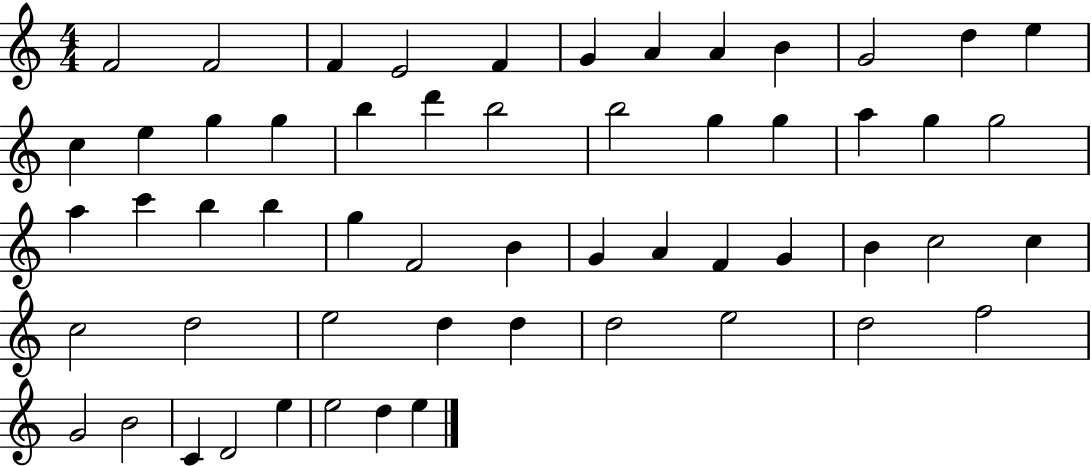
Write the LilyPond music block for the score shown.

{
  \clef treble
  \numericTimeSignature
  \time 4/4
  \key c \major
  f'2 f'2 | f'4 e'2 f'4 | g'4 a'4 a'4 b'4 | g'2 d''4 e''4 | \break c''4 e''4 g''4 g''4 | b''4 d'''4 b''2 | b''2 g''4 g''4 | a''4 g''4 g''2 | \break a''4 c'''4 b''4 b''4 | g''4 f'2 b'4 | g'4 a'4 f'4 g'4 | b'4 c''2 c''4 | \break c''2 d''2 | e''2 d''4 d''4 | d''2 e''2 | d''2 f''2 | \break g'2 b'2 | c'4 d'2 e''4 | e''2 d''4 e''4 | \bar "|."
}